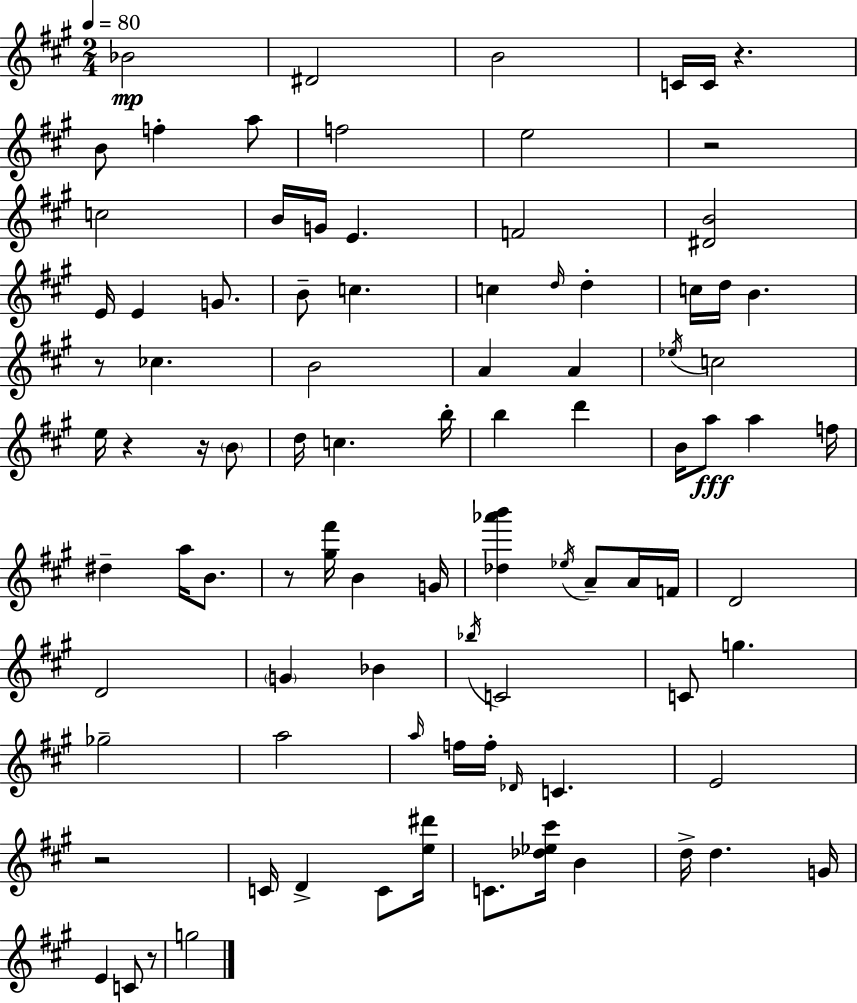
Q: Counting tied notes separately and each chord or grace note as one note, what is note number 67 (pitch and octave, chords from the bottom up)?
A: F5